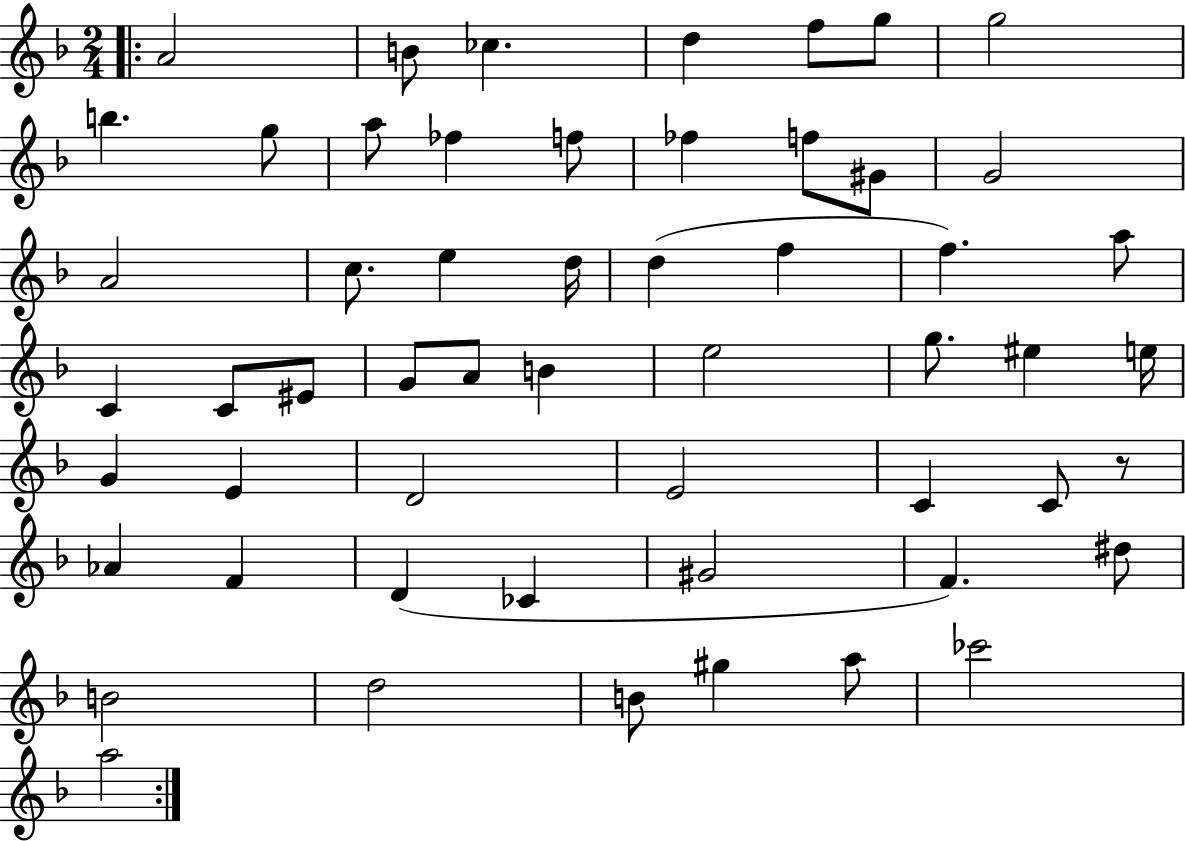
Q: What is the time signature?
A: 2/4